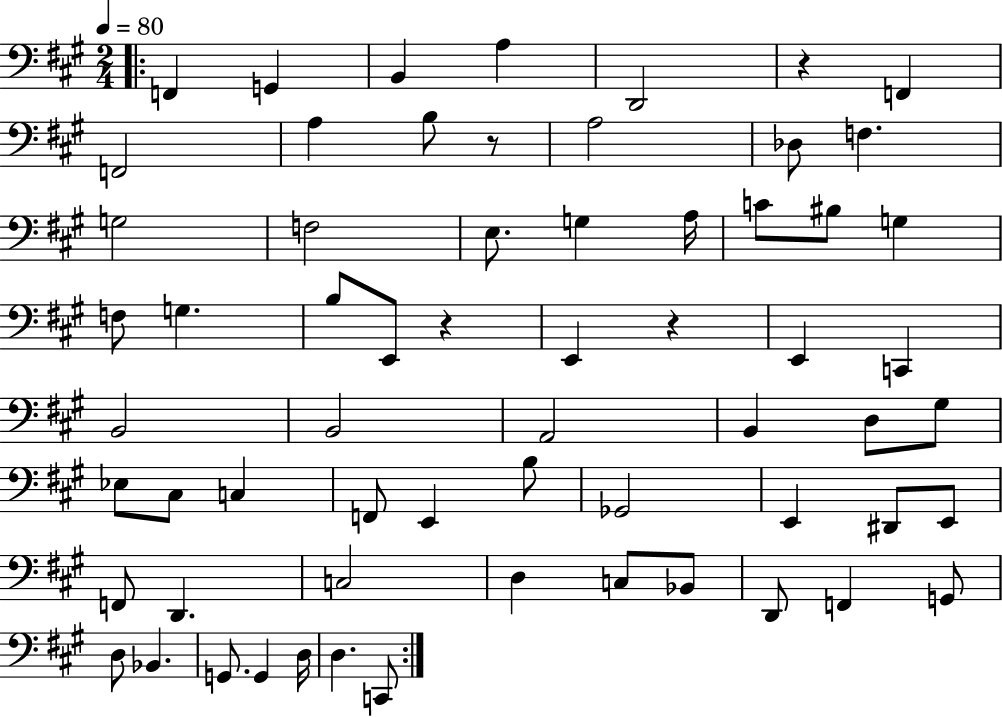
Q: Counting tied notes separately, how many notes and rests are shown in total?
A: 63